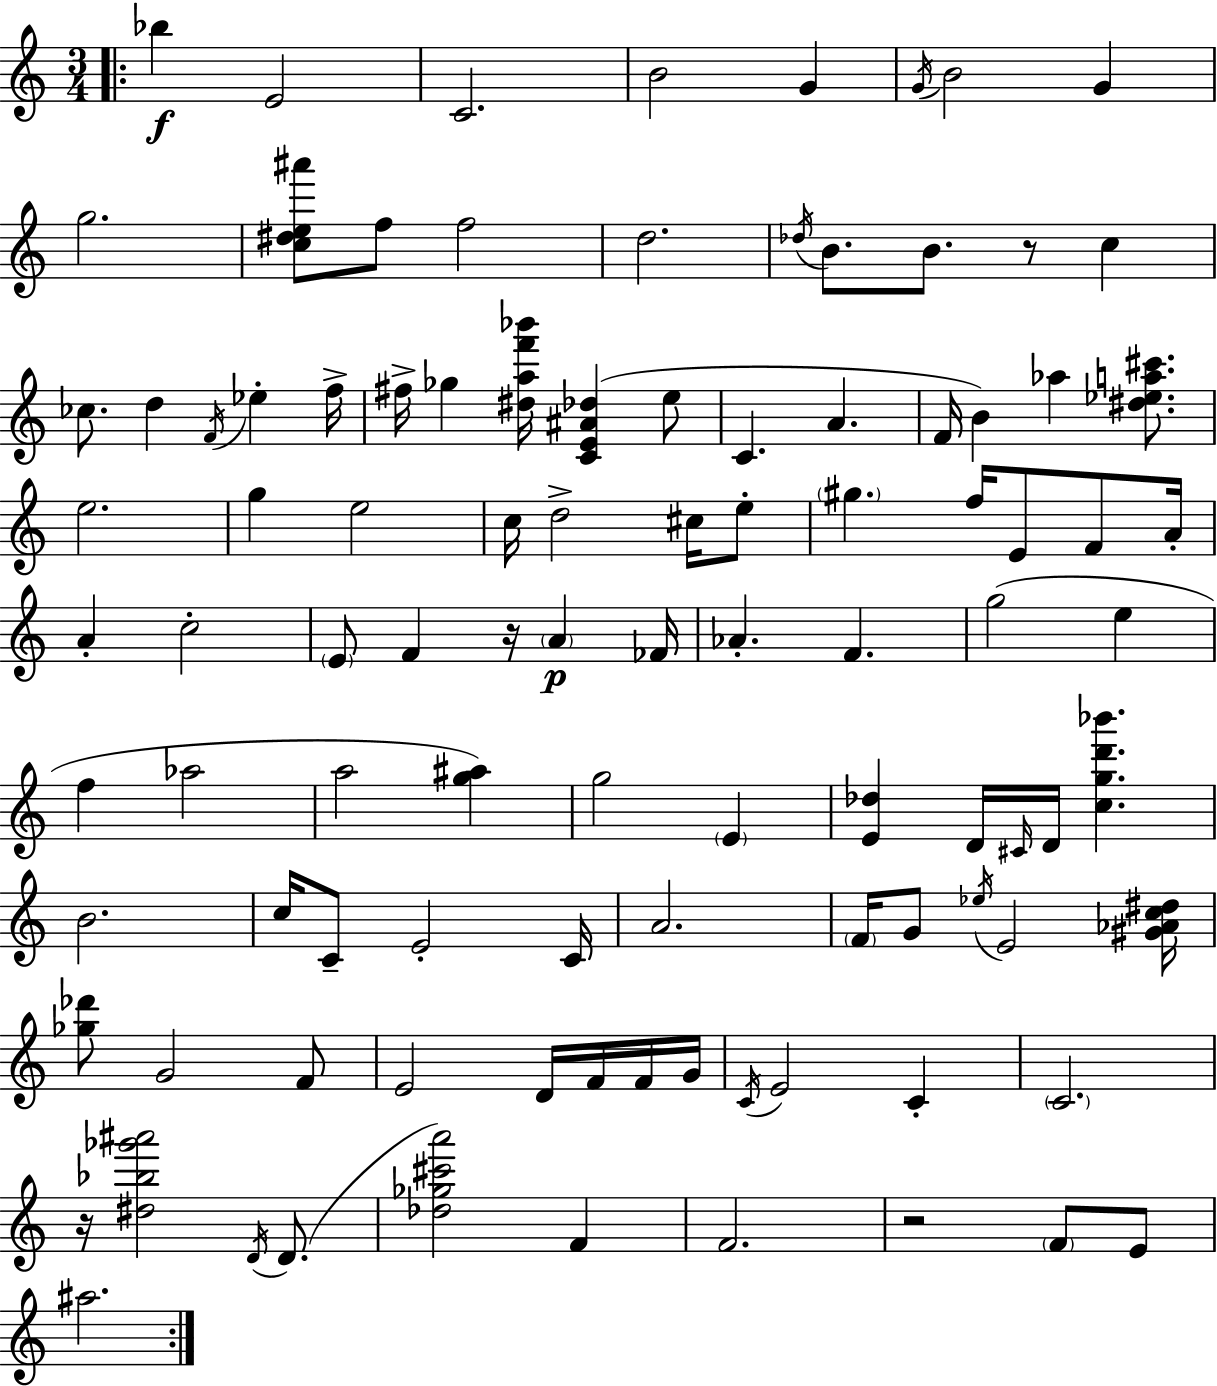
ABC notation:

X:1
T:
M:3/4
L:1/8
K:Am
|: !f!_b2 E4 | C6 | B4 G2 | {/G/2} B4 G2 |
g6 | [c^de^a'] f f4 | d6 | {/_d/2} B3/2 B3/2 z c2 |
_c3/2 d2 {/F/2} ._e2 !accent!f/2 | !accent!^f/2 _g2 [^da=f'_b']/2 ([CE^A_d]2 e | C3 A3 | F/2 B2) _a2 [^d_e=a^c']3/2 |
e6 | g2 e4 | c/2 !accent!d4 ^c/2 .e | ^g3 f/2 E F .A/2 |
.A2 .c4 | E F2 z/2 !p!A2 _F/2 | ._A3 F3 | (g4 e2 |
f2 _a4 | a4 [g^a]2) | g4 E2 | [E_d]2 =D/2 {^C/2} =D/2 [=cg=d'_b']3 |
B6 | c/2 !tenuto!C .E4 C/2 | A6 | F/2 G {/_e/2} =E4 [^G_Ac^d]/2 |
[_g_d'] =G4 F | E4 D/2 F/2 F/2 G/2 | {/C/2} E4 .C2 | C6 |
z/2 [^d_b_g'^a']4 {/=D/2} (=D3/2 | [_d_g^c'a']4) F2 | F6 | z4 F E |
^a6 :|